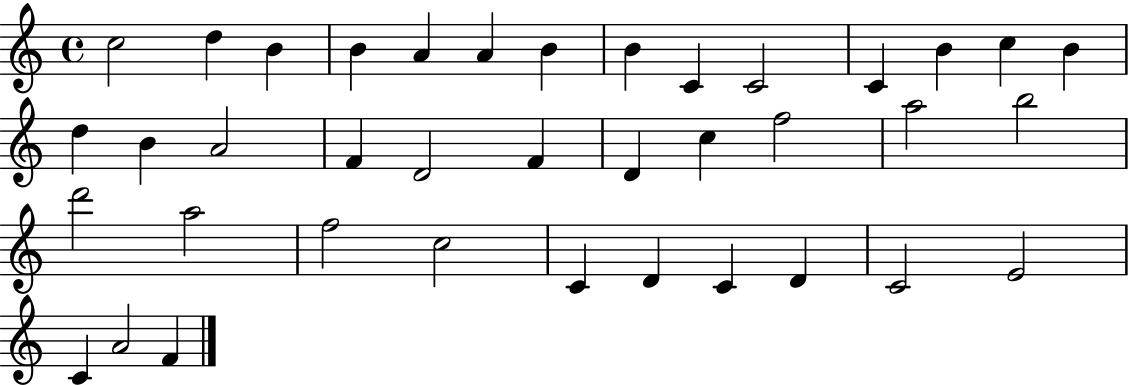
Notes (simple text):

C5/h D5/q B4/q B4/q A4/q A4/q B4/q B4/q C4/q C4/h C4/q B4/q C5/q B4/q D5/q B4/q A4/h F4/q D4/h F4/q D4/q C5/q F5/h A5/h B5/h D6/h A5/h F5/h C5/h C4/q D4/q C4/q D4/q C4/h E4/h C4/q A4/h F4/q